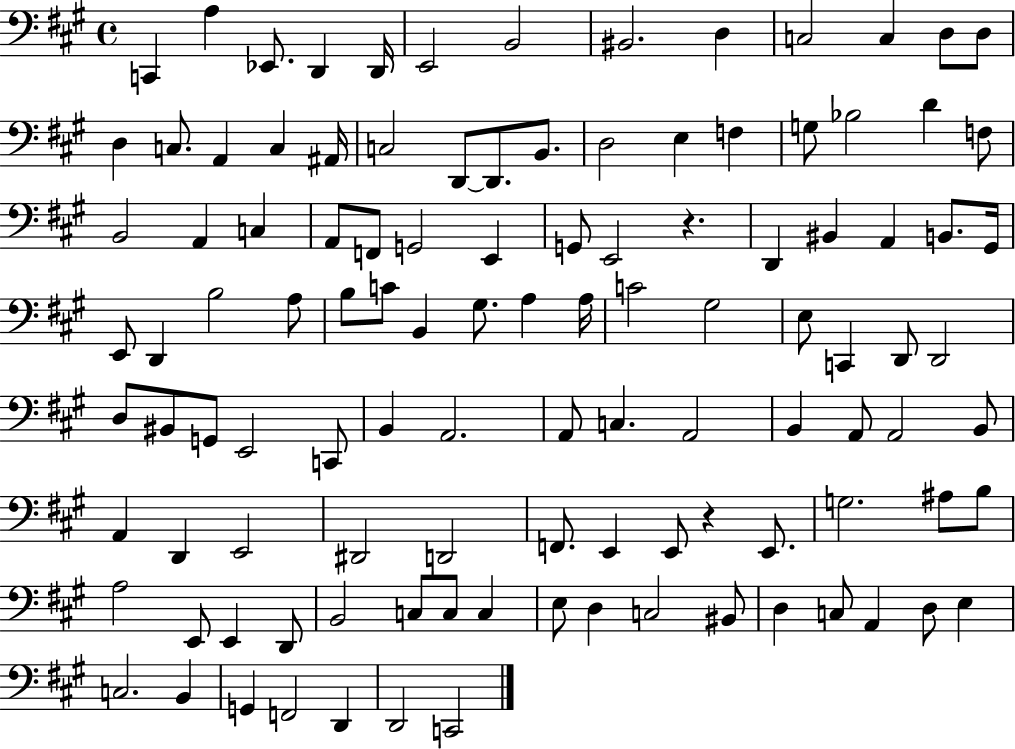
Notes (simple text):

C2/q A3/q Eb2/e. D2/q D2/s E2/h B2/h B#2/h. D3/q C3/h C3/q D3/e D3/e D3/q C3/e. A2/q C3/q A#2/s C3/h D2/e D2/e. B2/e. D3/h E3/q F3/q G3/e Bb3/h D4/q F3/e B2/h A2/q C3/q A2/e F2/e G2/h E2/q G2/e E2/h R/q. D2/q B#2/q A2/q B2/e. G#2/s E2/e D2/q B3/h A3/e B3/e C4/e B2/q G#3/e. A3/q A3/s C4/h G#3/h E3/e C2/q D2/e D2/h D3/e B#2/e G2/e E2/h C2/e B2/q A2/h. A2/e C3/q. A2/h B2/q A2/e A2/h B2/e A2/q D2/q E2/h D#2/h D2/h F2/e. E2/q E2/e R/q E2/e. G3/h. A#3/e B3/e A3/h E2/e E2/q D2/e B2/h C3/e C3/e C3/q E3/e D3/q C3/h B#2/e D3/q C3/e A2/q D3/e E3/q C3/h. B2/q G2/q F2/h D2/q D2/h C2/h